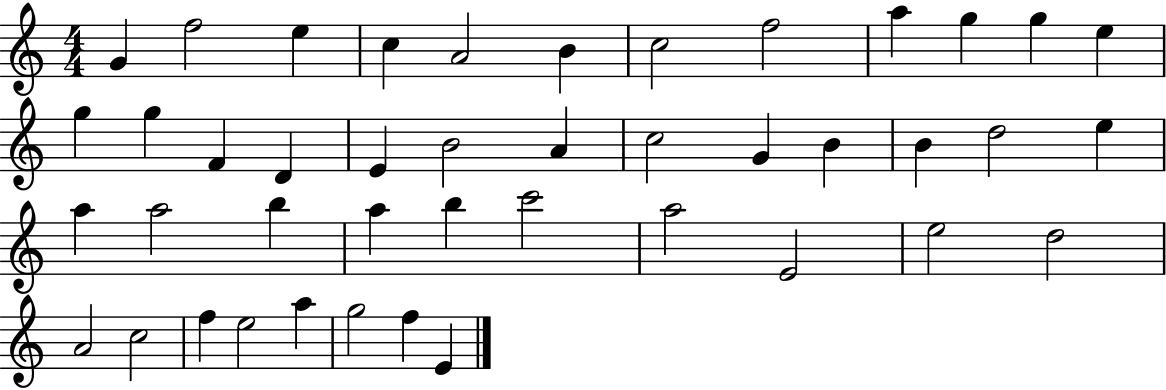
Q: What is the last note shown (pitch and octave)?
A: E4